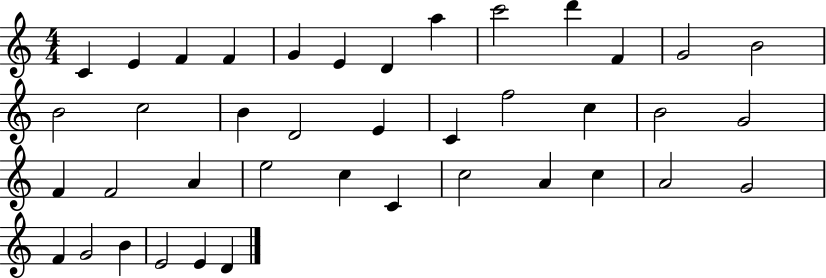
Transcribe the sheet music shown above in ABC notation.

X:1
T:
M:4/4
L:1/8
K:C
C2 E2 F2 F2 | G2 E2 D2 a2 | c'4 d'2 F2 | G4 B4 |
B4 c4 | B2 D4 E2 | C2 f4 c2 | B4 G4 |
F2 F4 A2 | e4 c2 C2 | c4 A2 c2 | A4 G4 |
F2 G4 B2 | E4 E2 D2 |]